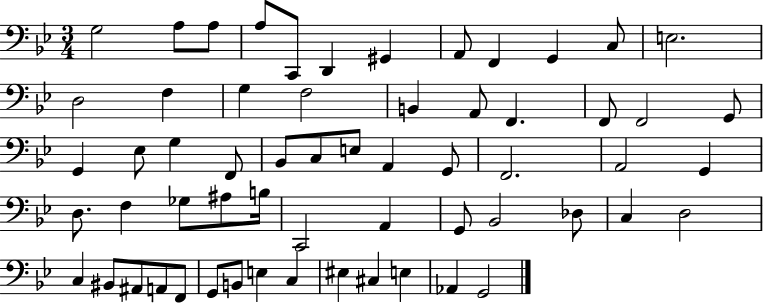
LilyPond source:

{
  \clef bass
  \numericTimeSignature
  \time 3/4
  \key bes \major
  g2 a8 a8 | a8 c,8 d,4 gis,4 | a,8 f,4 g,4 c8 | e2. | \break d2 f4 | g4 f2 | b,4 a,8 f,4. | f,8 f,2 g,8 | \break g,4 ees8 g4 f,8 | bes,8 c8 e8 a,4 g,8 | f,2. | a,2 g,4 | \break d8. f4 ges8 ais8 b16 | c,2 a,4 | g,8 bes,2 des8 | c4 d2 | \break c4 bis,8 ais,8 a,8 f,8 | g,8 b,8 e4 c4 | eis4 cis4 e4 | aes,4 g,2 | \break \bar "|."
}